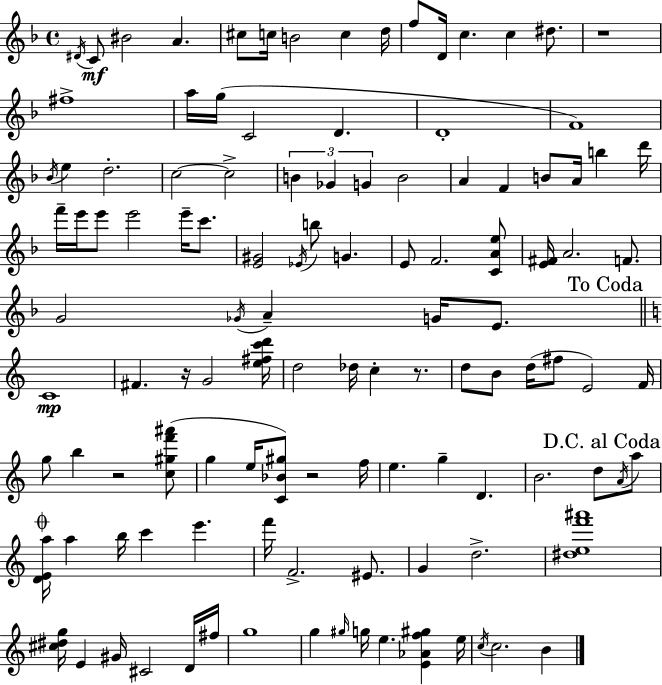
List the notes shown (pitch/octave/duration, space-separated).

{D#4/s} C4/e B#4/h A4/q. C#5/e C5/s B4/h C5/q D5/s F5/e D4/s C5/q. C5/q D#5/e. R/w F#5/w A5/s G5/s C4/h D4/q. D4/w F4/w {Bb4/s} E5/q D5/h. C5/h C5/h 3(B4/q Gb4/q G4/q) B4/h A4/q F4/q B4/e A4/s B5/q D6/s F6/s E6/s E6/e E6/h E6/s C6/e. [E4,G#4]/h {Eb4/s} B5/e G4/q. E4/e F4/h. [C4,A4,E5]/e [E4,F#4]/s A4/h. F4/e. G4/h {Gb4/s} A4/q G4/s E4/e. C4/w F#4/q. R/s G4/h [E5,F#5,C6,D6]/s D5/h Db5/s C5/q R/e. D5/e B4/e D5/s F#5/e E4/h F4/s G5/e B5/q R/h [C5,G#5,F6,A#6]/e G5/q E5/s [C4,Bb4,G#5]/e R/h F5/s E5/q. G5/q D4/q. B4/h. D5/e {A4/s} A5/e [D4,E4,A5]/s A5/q B5/s C6/q E6/q. F6/s F4/h. E#4/e. G4/q D5/h. [D#5,E5,F6,A#6]/w [C#5,D#5,G5]/s E4/q G#4/s C#4/h D4/s F#5/s G5/w G5/q {G#5/s} G5/s E5/q. [E4,Ab4,F5,G#5]/q E5/s {C5/s} C5/h. B4/q